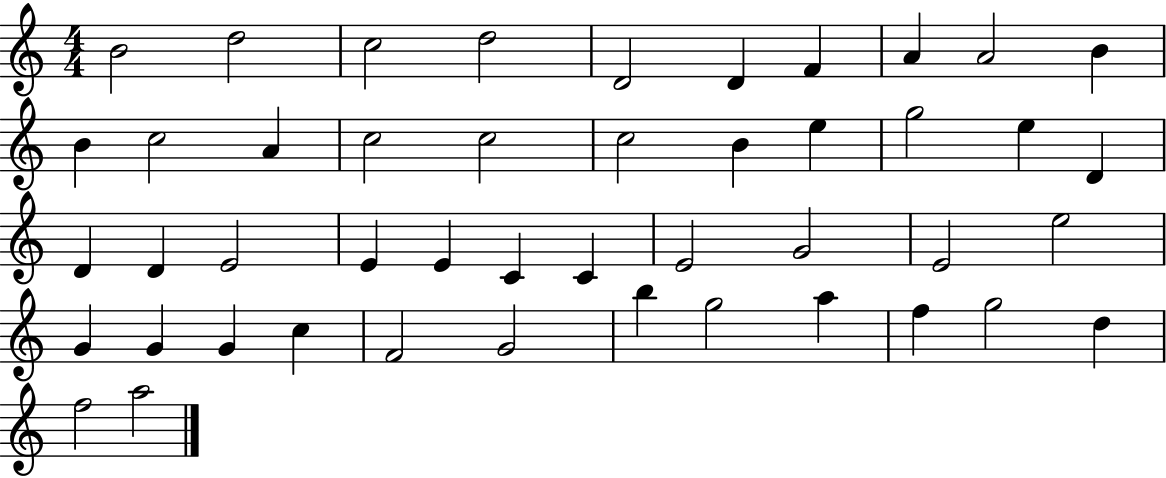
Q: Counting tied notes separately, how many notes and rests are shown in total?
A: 46